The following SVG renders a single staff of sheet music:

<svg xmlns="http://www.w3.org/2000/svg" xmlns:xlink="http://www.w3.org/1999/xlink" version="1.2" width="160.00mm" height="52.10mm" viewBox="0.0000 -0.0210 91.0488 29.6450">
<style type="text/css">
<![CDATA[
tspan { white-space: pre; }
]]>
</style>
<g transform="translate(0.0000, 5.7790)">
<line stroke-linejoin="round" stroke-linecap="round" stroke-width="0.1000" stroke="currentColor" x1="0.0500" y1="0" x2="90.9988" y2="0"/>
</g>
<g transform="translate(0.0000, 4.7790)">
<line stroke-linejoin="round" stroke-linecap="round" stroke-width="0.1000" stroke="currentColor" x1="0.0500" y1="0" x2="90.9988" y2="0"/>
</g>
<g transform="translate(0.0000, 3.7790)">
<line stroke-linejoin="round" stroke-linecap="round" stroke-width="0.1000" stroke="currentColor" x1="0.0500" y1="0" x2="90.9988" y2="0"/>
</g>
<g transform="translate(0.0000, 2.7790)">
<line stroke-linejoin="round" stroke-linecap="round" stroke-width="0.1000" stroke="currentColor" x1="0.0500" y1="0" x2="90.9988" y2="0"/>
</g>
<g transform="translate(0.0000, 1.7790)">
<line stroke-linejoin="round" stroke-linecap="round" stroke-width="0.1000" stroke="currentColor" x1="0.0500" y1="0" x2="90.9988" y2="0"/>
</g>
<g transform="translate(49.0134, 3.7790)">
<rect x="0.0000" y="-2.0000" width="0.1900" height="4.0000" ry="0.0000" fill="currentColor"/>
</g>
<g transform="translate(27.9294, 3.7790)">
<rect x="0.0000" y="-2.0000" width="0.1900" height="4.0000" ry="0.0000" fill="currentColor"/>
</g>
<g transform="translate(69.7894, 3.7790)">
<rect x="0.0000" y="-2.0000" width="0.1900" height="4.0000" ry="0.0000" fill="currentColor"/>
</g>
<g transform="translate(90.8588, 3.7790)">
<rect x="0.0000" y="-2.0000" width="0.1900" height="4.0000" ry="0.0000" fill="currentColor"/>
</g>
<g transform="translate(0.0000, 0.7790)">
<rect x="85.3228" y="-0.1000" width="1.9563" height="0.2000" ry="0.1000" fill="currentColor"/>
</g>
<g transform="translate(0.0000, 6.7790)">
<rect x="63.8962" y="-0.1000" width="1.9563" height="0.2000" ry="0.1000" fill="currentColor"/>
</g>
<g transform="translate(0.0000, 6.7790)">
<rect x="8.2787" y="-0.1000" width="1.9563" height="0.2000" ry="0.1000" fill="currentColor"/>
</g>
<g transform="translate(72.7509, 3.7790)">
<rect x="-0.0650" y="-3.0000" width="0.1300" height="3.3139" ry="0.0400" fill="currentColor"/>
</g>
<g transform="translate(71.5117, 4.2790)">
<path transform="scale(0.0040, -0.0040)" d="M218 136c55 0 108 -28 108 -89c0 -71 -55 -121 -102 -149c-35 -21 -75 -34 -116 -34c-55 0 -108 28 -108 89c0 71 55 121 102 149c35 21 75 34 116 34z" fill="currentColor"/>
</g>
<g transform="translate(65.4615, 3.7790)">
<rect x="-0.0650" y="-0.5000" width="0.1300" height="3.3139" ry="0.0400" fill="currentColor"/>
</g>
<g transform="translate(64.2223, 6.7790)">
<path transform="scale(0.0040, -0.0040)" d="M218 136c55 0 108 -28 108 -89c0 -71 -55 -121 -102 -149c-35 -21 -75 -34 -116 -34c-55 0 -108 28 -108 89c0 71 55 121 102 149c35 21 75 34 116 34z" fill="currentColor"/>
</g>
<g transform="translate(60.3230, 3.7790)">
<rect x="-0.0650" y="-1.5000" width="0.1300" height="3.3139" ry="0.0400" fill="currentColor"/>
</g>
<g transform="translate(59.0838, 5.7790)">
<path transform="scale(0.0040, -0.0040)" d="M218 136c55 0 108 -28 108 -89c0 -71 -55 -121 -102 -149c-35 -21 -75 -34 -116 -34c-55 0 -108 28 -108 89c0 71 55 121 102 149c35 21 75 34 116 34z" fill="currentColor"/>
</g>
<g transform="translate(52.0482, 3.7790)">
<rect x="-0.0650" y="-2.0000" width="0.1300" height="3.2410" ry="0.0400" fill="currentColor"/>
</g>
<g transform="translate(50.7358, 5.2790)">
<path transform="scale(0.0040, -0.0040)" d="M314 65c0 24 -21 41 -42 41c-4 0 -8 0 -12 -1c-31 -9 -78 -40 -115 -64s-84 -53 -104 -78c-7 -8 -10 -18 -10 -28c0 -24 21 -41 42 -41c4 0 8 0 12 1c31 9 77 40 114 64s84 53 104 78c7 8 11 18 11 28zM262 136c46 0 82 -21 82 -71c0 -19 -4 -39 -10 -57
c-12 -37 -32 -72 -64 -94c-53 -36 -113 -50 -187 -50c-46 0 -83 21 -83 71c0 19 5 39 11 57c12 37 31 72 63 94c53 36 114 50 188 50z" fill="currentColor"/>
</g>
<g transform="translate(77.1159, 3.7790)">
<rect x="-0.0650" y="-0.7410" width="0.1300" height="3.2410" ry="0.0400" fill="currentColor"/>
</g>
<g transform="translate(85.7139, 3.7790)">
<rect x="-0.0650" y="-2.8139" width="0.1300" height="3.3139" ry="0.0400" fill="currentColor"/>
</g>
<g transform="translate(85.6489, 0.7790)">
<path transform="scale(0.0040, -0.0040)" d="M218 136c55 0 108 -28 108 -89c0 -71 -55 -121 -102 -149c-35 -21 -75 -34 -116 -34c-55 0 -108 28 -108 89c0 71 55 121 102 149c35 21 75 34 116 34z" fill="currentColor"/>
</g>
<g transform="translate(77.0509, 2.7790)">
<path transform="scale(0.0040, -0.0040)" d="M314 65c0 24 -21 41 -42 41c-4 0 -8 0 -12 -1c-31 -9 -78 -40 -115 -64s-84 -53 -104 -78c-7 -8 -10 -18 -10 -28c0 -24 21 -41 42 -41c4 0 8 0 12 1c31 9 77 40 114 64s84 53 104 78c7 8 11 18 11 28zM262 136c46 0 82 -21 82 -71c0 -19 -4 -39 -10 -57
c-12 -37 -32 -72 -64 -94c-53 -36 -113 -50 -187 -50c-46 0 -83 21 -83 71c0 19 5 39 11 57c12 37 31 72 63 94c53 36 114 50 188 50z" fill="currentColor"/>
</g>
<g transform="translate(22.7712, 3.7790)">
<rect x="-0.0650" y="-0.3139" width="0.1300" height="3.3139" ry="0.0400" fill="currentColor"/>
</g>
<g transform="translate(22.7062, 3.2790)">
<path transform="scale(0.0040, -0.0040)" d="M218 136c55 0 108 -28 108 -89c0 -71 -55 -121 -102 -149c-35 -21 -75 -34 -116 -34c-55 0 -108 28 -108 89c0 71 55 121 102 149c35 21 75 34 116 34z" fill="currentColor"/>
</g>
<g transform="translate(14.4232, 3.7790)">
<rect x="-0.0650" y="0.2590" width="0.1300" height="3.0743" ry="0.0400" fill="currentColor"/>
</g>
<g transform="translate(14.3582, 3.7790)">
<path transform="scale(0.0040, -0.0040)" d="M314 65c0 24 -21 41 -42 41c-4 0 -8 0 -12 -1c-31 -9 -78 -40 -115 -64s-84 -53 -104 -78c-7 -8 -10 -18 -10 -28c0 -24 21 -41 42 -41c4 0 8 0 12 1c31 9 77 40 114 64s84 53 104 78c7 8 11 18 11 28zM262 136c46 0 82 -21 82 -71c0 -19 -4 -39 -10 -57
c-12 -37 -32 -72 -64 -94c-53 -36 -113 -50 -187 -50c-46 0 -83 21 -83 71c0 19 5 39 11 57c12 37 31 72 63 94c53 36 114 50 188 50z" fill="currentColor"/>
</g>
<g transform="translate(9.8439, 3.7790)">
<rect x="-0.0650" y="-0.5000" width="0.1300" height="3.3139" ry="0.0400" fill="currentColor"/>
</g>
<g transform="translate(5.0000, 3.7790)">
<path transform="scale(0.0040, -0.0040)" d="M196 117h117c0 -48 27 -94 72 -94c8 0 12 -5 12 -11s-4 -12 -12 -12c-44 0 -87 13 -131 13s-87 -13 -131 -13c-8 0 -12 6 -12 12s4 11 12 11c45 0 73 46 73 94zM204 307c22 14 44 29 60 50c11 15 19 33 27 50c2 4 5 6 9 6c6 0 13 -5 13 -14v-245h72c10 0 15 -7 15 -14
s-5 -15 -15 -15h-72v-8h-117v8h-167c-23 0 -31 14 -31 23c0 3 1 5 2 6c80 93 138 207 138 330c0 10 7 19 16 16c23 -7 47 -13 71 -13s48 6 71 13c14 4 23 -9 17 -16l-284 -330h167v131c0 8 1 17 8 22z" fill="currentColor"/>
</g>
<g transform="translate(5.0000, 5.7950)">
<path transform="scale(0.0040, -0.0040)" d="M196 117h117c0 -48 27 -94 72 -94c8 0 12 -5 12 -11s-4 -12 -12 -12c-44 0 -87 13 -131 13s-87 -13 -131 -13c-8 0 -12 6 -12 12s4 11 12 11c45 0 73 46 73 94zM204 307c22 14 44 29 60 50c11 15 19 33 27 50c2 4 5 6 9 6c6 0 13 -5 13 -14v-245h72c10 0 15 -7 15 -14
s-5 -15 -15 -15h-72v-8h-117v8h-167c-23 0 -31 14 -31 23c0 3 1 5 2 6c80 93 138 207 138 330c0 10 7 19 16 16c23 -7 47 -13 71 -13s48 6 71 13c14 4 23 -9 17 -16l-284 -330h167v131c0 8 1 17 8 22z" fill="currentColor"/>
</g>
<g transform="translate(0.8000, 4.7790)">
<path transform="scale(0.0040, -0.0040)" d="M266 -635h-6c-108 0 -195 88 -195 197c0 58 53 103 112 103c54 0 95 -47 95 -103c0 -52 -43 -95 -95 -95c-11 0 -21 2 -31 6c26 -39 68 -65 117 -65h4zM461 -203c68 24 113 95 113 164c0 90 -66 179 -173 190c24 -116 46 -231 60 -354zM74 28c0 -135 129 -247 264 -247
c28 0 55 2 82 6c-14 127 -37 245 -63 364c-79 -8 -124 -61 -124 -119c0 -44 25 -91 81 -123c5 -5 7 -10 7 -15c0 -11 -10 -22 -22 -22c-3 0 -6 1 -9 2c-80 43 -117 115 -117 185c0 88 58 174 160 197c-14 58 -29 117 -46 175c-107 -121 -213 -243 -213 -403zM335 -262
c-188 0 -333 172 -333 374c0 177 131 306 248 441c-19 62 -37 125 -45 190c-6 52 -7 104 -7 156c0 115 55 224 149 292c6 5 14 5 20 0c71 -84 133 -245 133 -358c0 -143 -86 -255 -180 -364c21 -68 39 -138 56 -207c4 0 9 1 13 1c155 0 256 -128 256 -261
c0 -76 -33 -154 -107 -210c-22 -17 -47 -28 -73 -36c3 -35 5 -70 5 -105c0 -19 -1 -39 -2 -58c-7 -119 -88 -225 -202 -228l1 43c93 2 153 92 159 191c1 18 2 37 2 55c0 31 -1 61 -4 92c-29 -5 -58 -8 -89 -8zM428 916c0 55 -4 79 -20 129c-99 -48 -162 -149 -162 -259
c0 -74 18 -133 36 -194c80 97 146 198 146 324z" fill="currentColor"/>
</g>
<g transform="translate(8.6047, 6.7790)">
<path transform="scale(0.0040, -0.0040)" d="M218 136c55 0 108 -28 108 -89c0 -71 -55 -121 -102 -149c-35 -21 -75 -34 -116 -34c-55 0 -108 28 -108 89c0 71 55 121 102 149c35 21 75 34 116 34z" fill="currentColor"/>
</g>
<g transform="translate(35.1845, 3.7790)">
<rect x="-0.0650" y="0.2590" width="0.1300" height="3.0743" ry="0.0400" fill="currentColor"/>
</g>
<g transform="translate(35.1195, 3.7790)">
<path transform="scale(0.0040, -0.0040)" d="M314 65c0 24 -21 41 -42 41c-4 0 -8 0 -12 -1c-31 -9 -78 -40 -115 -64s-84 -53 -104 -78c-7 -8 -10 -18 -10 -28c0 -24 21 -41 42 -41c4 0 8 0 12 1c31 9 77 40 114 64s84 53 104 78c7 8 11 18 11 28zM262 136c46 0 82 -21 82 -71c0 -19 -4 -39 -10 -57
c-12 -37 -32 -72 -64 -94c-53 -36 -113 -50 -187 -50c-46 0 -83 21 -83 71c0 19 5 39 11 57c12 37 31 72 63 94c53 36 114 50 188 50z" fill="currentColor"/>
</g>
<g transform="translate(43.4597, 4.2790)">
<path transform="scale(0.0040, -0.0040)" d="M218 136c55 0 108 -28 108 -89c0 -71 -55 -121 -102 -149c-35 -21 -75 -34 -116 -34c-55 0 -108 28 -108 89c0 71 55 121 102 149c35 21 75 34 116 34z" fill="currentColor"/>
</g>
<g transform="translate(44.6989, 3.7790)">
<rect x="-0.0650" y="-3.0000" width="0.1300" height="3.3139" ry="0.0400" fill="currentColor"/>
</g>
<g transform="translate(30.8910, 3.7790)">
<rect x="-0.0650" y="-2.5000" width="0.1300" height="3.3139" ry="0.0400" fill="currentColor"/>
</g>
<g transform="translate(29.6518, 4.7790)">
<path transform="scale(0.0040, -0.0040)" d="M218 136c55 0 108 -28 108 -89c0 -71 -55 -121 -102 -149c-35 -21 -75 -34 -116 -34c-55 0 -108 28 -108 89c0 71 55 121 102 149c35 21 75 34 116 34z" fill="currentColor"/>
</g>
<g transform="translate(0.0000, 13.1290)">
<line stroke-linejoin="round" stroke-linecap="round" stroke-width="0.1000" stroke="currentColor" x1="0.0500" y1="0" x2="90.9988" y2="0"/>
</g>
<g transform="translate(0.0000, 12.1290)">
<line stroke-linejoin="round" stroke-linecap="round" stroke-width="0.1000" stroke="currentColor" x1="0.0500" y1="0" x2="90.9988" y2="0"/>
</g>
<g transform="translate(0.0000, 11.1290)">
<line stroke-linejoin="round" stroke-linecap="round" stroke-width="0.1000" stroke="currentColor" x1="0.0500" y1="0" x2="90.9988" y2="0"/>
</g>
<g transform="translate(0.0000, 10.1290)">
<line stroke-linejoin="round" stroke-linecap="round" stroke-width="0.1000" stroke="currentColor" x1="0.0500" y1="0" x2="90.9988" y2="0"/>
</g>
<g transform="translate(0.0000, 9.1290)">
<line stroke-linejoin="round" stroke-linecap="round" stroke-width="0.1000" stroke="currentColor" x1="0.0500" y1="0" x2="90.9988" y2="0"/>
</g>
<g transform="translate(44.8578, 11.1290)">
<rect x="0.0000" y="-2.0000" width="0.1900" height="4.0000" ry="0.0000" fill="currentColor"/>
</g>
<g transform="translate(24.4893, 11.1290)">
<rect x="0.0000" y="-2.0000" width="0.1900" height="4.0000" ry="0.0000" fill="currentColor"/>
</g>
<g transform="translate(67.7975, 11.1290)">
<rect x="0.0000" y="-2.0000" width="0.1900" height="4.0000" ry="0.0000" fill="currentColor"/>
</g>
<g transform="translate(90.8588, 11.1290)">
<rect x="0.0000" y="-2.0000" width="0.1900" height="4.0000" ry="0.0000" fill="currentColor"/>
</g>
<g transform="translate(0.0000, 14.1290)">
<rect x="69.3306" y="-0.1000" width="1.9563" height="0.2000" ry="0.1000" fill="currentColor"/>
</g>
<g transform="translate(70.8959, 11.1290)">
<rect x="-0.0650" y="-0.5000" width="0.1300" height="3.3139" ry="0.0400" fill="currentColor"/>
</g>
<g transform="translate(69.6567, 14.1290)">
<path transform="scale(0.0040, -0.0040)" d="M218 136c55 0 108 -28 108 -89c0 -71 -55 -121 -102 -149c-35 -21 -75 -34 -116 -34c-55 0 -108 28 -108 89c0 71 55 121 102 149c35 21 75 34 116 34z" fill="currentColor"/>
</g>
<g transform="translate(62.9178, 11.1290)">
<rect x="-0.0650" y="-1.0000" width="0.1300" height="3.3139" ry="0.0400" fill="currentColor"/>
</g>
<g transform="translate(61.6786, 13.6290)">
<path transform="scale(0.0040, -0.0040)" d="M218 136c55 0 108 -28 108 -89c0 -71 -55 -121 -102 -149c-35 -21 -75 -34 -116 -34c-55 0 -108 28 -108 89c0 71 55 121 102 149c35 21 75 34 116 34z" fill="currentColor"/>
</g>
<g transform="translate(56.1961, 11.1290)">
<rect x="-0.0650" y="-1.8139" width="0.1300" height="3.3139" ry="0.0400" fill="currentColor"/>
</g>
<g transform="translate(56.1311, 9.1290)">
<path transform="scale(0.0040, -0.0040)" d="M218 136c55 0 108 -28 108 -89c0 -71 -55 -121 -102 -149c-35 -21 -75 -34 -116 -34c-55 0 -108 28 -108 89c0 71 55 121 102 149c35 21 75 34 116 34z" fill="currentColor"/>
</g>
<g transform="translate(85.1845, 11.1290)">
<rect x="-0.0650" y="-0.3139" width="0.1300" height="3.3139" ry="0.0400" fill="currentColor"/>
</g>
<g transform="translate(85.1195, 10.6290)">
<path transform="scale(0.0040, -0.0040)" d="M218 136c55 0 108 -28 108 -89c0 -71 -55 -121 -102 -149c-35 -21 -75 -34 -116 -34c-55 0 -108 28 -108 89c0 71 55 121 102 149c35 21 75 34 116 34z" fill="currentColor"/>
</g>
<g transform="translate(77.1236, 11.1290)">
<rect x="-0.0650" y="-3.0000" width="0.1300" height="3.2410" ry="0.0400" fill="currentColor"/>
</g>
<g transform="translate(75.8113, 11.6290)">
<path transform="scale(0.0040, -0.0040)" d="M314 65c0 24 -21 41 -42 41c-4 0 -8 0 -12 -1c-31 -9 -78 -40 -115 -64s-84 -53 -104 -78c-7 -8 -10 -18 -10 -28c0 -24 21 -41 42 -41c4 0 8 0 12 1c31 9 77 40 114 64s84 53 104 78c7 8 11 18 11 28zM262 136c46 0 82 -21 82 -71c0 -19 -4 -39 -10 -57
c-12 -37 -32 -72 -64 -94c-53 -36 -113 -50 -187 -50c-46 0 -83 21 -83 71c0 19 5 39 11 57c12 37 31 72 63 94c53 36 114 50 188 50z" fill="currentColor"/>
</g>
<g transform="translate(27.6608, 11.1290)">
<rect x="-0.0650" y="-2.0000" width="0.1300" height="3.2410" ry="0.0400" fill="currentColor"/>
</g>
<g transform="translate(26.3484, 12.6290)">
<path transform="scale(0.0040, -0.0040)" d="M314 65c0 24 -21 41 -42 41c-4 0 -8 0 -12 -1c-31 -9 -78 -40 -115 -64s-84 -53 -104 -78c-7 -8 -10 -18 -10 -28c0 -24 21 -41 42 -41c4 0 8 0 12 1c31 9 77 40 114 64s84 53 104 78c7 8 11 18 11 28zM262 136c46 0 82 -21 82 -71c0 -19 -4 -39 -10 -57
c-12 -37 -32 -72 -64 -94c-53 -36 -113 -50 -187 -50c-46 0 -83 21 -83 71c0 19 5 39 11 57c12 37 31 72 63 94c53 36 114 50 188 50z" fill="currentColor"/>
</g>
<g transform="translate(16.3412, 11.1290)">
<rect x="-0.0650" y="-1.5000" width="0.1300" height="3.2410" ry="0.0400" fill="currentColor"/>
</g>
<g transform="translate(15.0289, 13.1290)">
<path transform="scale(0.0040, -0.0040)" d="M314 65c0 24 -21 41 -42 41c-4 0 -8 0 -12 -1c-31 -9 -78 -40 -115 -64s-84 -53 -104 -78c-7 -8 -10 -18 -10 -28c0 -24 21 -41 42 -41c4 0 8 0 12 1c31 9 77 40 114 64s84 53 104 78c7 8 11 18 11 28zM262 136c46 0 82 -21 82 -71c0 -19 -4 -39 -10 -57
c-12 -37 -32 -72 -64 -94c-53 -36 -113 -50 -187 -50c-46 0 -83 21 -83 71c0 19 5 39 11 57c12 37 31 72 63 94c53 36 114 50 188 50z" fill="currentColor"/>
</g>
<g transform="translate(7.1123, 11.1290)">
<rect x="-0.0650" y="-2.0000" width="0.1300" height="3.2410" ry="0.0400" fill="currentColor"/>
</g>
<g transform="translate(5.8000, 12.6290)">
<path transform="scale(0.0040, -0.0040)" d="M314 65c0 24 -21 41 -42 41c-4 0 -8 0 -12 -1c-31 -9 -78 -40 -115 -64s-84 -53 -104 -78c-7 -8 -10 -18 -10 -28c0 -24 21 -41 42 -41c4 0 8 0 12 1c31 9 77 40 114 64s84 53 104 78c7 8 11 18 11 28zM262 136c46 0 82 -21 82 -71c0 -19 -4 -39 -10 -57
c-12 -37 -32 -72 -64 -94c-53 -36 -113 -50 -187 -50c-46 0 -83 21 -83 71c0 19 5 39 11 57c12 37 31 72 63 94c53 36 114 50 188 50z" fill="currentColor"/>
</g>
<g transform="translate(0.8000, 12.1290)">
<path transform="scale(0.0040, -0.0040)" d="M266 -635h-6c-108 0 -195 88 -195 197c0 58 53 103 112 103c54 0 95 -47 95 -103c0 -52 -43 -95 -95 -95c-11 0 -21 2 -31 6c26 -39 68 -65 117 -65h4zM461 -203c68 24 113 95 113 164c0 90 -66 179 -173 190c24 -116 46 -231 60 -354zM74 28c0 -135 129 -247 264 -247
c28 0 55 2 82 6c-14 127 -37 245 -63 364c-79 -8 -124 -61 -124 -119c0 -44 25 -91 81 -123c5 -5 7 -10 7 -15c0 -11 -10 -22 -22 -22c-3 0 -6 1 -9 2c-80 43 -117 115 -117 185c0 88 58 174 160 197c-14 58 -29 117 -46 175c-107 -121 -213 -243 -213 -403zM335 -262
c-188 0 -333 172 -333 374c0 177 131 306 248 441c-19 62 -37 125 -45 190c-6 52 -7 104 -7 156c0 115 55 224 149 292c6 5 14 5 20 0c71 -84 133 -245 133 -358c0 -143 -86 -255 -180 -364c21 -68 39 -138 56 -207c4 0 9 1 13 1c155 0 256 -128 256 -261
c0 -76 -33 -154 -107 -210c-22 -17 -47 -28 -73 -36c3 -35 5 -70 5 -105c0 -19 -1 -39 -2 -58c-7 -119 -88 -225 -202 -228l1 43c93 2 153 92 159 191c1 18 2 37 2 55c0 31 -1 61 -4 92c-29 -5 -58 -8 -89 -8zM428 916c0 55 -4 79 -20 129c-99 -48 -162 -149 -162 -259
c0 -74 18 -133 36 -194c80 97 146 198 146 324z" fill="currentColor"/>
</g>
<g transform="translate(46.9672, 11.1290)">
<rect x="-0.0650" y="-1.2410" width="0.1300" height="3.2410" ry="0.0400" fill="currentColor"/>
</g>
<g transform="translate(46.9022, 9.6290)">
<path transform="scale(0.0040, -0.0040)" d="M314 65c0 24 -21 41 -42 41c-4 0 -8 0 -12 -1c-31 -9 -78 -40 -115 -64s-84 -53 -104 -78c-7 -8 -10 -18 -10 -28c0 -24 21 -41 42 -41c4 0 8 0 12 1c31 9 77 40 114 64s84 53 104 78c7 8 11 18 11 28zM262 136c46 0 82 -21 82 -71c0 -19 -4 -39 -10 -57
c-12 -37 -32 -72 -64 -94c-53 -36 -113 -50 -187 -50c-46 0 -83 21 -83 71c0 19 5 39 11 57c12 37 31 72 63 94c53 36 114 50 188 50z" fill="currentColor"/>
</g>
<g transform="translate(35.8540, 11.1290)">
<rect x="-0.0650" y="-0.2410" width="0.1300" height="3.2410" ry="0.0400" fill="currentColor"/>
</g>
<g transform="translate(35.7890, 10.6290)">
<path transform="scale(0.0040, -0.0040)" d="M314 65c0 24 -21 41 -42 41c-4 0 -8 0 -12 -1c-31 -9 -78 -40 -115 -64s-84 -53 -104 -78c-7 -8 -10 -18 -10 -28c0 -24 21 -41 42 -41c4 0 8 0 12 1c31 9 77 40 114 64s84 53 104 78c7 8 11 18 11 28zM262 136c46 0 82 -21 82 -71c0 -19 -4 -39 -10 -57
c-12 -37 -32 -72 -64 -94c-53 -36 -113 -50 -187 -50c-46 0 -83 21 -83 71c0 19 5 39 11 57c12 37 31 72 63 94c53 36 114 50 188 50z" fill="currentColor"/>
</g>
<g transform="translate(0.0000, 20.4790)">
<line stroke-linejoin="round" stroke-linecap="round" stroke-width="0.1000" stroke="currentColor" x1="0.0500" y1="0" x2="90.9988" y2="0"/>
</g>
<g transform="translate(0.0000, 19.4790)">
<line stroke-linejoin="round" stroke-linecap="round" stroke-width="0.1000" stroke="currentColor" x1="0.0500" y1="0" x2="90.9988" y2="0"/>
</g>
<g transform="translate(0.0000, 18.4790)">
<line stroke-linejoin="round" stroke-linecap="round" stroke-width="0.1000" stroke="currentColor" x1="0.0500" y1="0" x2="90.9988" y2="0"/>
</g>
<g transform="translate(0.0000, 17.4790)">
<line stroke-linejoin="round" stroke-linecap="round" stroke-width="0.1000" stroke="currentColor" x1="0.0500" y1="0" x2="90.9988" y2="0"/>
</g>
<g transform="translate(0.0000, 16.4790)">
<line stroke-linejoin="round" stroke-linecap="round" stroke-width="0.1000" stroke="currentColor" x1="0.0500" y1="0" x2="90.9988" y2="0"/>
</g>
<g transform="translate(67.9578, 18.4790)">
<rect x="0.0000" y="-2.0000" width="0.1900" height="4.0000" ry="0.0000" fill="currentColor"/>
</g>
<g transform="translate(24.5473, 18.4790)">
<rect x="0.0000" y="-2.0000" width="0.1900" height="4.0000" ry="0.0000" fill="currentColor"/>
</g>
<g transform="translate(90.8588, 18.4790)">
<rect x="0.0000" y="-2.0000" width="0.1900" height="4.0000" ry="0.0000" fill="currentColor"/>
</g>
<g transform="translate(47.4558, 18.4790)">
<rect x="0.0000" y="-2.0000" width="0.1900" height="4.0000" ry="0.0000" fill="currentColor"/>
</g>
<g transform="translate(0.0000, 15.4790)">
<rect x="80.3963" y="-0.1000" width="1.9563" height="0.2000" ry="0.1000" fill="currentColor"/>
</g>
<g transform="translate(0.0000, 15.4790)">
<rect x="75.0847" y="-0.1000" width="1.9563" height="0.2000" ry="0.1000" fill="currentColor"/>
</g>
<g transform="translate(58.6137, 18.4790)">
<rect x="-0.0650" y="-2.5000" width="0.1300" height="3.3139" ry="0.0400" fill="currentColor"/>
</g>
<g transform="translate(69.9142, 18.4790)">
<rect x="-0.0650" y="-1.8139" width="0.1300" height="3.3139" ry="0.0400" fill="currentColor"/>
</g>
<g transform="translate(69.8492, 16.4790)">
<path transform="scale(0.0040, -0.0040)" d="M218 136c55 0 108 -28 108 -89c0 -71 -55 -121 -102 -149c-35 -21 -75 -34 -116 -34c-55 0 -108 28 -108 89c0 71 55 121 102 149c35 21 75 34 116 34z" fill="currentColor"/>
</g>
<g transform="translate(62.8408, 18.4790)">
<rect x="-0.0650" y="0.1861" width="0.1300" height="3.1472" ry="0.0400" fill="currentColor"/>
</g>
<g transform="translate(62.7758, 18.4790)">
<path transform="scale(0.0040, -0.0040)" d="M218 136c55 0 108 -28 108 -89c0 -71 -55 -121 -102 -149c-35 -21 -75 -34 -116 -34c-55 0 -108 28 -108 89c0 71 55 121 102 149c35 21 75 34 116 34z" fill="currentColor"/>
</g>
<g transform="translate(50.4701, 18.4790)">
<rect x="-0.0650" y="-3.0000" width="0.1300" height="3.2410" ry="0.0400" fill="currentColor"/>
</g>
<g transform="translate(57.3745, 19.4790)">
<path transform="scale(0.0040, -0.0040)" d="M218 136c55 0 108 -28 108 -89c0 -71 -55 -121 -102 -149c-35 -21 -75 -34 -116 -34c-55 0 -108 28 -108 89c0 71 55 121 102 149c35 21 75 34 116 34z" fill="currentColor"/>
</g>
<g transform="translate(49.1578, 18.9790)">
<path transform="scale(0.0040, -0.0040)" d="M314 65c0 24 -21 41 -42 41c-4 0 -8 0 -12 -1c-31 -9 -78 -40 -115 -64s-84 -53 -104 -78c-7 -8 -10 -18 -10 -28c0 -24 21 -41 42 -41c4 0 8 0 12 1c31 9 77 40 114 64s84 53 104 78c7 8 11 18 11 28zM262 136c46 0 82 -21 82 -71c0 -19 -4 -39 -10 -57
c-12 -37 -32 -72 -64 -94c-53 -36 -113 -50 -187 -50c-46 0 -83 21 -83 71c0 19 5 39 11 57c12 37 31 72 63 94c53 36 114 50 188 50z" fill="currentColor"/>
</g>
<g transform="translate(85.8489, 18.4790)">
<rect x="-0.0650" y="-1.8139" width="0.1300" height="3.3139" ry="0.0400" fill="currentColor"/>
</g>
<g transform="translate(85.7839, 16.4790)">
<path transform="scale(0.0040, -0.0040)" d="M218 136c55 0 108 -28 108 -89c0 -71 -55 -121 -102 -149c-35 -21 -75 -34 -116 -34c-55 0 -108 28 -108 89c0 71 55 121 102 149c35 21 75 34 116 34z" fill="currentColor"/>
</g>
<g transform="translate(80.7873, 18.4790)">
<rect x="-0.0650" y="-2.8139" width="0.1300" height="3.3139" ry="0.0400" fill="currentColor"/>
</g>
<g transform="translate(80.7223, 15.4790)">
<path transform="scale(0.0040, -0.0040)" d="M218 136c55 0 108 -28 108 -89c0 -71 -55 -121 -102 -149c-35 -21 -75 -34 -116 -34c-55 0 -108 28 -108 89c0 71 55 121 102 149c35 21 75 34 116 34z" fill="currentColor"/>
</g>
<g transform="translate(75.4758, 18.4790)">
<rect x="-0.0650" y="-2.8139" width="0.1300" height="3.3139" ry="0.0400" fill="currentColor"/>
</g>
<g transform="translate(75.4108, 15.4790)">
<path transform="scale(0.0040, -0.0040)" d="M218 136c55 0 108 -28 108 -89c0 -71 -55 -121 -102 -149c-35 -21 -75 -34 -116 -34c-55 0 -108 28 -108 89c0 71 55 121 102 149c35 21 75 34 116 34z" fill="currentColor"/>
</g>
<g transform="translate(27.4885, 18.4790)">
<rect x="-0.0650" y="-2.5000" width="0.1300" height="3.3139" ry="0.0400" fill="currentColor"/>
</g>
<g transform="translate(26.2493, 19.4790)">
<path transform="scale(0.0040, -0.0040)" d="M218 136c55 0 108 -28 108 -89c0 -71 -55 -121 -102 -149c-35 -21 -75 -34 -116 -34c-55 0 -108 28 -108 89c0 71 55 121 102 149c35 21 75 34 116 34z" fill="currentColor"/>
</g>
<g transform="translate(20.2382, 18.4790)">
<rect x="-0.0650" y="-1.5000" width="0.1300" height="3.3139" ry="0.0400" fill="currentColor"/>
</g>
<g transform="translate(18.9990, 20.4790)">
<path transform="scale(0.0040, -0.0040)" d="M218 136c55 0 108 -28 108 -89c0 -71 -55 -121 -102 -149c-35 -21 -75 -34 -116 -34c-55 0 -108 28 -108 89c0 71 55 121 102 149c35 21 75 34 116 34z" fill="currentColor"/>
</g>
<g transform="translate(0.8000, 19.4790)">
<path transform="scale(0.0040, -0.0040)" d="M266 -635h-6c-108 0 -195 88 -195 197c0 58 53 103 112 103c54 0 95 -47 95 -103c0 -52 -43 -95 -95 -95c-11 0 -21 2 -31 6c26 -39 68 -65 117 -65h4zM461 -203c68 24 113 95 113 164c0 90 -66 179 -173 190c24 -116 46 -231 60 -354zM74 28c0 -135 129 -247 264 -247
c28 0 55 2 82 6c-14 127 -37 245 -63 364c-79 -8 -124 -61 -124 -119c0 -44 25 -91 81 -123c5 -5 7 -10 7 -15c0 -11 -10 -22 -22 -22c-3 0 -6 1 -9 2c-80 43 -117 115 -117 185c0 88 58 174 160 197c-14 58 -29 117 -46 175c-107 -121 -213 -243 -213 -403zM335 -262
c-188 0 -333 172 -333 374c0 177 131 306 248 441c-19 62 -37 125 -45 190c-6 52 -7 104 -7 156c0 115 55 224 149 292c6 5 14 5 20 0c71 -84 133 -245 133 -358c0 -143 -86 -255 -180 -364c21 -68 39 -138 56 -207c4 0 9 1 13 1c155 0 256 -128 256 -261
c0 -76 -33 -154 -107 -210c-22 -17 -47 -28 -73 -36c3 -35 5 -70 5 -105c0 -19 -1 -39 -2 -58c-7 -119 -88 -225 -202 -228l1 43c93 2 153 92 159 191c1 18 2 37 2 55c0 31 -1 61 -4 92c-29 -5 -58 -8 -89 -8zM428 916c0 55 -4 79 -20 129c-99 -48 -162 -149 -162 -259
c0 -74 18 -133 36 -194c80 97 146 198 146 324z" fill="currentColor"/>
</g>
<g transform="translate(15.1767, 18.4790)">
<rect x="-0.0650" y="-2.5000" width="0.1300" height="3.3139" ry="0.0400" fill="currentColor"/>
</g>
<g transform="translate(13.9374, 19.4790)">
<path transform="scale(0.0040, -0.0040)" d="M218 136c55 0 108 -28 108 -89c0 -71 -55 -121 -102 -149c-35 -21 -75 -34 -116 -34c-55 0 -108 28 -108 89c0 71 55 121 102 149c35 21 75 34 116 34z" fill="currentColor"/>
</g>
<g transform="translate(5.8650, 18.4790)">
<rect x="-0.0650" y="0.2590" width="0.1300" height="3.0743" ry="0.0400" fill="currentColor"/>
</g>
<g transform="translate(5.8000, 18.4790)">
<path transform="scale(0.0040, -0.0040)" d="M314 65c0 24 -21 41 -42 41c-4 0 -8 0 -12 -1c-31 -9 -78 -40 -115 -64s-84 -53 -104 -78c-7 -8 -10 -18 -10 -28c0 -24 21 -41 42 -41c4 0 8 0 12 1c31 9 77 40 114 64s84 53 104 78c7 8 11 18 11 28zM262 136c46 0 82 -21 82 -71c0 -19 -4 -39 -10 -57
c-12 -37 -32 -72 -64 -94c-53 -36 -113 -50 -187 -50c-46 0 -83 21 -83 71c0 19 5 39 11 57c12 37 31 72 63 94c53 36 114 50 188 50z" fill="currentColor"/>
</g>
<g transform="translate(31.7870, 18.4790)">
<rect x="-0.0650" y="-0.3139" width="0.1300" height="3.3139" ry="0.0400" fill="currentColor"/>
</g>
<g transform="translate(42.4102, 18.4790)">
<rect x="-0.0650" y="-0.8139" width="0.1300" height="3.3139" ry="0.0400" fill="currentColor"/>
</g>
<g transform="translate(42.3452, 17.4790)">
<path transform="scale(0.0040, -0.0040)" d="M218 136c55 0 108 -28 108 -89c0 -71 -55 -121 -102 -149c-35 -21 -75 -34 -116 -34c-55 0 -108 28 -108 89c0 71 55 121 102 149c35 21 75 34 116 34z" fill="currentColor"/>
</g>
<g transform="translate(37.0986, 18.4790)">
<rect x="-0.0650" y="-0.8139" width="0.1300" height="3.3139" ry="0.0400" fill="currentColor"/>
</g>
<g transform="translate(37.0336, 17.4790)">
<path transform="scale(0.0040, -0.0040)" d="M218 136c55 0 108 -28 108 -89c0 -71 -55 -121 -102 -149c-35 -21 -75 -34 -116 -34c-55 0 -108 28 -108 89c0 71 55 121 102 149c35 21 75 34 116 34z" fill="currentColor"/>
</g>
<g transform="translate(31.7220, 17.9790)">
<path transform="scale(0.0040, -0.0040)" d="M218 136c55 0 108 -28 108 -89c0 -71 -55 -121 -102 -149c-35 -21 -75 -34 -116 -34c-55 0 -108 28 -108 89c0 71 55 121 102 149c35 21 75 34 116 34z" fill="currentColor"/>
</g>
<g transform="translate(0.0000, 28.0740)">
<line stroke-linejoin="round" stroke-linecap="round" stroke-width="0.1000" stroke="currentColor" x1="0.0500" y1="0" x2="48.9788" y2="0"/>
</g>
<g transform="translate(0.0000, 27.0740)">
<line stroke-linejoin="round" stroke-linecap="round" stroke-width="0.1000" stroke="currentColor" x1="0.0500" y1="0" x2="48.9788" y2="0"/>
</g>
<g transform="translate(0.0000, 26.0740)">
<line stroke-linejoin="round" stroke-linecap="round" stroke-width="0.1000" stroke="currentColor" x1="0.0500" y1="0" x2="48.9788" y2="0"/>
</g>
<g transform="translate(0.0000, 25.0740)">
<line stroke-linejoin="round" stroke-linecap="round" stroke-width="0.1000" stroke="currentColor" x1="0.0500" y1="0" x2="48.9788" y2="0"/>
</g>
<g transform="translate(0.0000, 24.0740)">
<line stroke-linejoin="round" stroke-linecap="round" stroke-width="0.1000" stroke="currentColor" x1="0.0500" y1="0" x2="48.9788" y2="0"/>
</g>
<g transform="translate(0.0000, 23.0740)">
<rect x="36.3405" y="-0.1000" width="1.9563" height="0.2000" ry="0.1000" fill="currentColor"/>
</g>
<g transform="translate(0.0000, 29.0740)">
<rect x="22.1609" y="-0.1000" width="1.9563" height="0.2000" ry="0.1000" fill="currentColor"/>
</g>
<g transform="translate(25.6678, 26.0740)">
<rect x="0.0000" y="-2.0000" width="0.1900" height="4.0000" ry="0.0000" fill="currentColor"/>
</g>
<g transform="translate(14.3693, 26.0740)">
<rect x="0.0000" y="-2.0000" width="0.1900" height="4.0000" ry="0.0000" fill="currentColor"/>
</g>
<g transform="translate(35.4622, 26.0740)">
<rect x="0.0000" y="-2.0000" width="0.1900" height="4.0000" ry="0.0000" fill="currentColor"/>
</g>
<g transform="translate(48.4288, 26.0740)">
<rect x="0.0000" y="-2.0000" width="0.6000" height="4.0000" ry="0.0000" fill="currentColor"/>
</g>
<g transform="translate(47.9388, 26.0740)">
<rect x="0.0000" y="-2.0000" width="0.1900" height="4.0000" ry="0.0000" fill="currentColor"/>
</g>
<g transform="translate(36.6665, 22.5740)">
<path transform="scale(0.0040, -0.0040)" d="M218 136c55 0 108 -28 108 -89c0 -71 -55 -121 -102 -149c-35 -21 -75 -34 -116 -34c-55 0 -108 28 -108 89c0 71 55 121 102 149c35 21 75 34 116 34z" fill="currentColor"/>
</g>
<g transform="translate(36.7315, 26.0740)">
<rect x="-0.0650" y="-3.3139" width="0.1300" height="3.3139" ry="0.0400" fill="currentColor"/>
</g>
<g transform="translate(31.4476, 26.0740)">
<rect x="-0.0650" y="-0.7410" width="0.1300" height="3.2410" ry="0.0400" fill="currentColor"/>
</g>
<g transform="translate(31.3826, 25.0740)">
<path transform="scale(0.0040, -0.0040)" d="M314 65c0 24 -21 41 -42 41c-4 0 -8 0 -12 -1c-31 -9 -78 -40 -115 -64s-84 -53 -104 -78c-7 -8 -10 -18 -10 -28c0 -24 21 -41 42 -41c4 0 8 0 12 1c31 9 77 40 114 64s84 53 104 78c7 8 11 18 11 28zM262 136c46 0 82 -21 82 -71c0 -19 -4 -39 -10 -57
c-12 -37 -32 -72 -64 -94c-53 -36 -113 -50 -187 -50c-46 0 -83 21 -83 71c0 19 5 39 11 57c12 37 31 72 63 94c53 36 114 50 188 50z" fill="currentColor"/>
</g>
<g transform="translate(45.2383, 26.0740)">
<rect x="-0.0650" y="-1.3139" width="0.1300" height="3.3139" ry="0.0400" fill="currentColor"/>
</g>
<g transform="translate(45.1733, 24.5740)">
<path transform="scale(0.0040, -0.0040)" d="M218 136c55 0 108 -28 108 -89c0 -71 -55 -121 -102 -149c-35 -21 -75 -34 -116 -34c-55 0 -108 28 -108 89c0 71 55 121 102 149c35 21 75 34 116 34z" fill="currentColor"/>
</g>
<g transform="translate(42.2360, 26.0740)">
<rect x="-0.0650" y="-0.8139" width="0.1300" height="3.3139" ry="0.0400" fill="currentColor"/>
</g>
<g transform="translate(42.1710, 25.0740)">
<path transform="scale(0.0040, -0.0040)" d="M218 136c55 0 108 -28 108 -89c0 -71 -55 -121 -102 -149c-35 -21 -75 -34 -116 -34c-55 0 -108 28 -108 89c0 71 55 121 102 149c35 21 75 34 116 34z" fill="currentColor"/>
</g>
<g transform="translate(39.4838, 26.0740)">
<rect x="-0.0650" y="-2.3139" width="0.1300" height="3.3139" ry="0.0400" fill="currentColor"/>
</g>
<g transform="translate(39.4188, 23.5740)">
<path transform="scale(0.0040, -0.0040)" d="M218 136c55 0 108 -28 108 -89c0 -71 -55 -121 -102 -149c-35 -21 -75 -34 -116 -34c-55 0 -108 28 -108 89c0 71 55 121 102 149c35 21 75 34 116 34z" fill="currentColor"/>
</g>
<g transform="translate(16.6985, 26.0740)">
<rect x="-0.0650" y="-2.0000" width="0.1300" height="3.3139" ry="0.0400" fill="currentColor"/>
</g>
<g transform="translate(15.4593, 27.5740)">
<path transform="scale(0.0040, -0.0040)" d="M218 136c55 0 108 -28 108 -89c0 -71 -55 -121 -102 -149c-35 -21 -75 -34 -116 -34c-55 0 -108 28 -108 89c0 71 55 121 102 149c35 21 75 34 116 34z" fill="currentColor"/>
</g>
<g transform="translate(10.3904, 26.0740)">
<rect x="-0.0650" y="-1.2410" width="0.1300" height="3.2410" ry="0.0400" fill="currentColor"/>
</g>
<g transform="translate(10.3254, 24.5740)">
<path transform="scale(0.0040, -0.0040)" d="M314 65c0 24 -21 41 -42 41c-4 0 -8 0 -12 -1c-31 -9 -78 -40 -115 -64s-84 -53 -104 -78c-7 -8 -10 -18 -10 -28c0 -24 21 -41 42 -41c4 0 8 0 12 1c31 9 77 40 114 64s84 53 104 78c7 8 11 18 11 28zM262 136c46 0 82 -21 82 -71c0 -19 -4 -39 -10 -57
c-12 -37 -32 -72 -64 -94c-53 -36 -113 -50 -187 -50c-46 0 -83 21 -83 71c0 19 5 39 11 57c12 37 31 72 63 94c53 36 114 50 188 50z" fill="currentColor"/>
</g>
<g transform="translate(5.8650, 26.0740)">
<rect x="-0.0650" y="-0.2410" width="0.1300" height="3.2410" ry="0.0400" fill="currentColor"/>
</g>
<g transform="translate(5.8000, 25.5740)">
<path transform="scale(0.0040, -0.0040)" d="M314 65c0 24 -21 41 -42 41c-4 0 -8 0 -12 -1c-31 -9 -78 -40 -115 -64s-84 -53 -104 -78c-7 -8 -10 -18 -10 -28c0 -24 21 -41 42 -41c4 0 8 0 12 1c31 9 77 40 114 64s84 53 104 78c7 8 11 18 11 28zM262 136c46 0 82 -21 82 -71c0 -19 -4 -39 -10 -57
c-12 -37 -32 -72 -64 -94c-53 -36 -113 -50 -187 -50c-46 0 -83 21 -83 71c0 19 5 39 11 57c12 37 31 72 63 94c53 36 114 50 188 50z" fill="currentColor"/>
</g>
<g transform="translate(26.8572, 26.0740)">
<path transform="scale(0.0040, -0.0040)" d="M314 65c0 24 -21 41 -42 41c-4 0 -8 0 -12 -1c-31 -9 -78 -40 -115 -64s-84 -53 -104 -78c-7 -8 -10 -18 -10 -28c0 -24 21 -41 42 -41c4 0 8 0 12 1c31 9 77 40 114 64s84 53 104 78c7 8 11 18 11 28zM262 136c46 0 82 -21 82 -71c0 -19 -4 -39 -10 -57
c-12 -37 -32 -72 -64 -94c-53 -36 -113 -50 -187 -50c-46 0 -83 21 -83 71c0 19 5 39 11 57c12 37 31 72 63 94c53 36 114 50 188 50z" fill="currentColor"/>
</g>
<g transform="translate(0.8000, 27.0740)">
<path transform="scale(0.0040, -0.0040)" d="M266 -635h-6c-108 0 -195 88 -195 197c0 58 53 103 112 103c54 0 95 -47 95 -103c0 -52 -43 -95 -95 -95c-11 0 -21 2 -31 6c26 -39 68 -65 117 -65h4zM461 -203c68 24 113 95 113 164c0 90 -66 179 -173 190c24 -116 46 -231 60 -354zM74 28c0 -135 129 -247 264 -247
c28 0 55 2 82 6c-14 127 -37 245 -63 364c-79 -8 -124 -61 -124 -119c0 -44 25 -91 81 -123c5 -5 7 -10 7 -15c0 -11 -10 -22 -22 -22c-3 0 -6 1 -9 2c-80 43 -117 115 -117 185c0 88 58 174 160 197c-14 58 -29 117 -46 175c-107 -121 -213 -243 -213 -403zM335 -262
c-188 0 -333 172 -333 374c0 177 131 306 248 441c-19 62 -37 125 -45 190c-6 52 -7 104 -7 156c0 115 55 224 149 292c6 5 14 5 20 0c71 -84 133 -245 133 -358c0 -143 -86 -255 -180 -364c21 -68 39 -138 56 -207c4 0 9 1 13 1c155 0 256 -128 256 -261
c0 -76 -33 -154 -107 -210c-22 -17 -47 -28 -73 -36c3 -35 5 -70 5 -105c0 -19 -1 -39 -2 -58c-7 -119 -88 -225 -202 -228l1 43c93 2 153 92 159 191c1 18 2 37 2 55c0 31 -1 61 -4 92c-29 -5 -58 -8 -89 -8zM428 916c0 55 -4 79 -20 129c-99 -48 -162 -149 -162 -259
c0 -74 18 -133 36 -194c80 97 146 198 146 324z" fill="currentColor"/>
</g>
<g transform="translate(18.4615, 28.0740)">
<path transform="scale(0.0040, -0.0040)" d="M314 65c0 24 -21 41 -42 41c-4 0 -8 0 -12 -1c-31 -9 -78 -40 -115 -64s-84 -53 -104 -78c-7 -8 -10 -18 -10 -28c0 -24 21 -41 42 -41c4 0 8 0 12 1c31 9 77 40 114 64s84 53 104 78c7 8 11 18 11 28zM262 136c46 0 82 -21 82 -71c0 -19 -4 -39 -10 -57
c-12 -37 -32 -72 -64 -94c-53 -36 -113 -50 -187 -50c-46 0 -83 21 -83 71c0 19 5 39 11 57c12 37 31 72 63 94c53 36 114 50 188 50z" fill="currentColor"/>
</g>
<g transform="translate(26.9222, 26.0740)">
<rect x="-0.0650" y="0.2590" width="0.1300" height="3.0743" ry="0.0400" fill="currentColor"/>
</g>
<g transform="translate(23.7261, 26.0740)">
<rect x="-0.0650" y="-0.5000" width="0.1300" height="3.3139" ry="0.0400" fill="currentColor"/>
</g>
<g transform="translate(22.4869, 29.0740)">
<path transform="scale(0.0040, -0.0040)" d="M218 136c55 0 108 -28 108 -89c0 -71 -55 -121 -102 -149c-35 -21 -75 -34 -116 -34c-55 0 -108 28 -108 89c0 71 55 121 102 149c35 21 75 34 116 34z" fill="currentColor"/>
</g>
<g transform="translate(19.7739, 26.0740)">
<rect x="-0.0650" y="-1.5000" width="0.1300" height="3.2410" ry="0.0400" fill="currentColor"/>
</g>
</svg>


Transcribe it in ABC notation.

X:1
T:
M:4/4
L:1/8
K:C
C2 B4 c2 | G2 B4 A2 | F4 E2 C2 | A2 d4 a2 |
F4 E4 | F4 c4 | e4 f2 D2 | C2 A4 c2 |
B4 G2 E2 | G2 c2 d2 d2 | A4 G2 B2 | f2 a2 a2 f2 |
c4 e4 | F2 E4 C2 | B4 d4 | b2 g2 d2 e2 |]